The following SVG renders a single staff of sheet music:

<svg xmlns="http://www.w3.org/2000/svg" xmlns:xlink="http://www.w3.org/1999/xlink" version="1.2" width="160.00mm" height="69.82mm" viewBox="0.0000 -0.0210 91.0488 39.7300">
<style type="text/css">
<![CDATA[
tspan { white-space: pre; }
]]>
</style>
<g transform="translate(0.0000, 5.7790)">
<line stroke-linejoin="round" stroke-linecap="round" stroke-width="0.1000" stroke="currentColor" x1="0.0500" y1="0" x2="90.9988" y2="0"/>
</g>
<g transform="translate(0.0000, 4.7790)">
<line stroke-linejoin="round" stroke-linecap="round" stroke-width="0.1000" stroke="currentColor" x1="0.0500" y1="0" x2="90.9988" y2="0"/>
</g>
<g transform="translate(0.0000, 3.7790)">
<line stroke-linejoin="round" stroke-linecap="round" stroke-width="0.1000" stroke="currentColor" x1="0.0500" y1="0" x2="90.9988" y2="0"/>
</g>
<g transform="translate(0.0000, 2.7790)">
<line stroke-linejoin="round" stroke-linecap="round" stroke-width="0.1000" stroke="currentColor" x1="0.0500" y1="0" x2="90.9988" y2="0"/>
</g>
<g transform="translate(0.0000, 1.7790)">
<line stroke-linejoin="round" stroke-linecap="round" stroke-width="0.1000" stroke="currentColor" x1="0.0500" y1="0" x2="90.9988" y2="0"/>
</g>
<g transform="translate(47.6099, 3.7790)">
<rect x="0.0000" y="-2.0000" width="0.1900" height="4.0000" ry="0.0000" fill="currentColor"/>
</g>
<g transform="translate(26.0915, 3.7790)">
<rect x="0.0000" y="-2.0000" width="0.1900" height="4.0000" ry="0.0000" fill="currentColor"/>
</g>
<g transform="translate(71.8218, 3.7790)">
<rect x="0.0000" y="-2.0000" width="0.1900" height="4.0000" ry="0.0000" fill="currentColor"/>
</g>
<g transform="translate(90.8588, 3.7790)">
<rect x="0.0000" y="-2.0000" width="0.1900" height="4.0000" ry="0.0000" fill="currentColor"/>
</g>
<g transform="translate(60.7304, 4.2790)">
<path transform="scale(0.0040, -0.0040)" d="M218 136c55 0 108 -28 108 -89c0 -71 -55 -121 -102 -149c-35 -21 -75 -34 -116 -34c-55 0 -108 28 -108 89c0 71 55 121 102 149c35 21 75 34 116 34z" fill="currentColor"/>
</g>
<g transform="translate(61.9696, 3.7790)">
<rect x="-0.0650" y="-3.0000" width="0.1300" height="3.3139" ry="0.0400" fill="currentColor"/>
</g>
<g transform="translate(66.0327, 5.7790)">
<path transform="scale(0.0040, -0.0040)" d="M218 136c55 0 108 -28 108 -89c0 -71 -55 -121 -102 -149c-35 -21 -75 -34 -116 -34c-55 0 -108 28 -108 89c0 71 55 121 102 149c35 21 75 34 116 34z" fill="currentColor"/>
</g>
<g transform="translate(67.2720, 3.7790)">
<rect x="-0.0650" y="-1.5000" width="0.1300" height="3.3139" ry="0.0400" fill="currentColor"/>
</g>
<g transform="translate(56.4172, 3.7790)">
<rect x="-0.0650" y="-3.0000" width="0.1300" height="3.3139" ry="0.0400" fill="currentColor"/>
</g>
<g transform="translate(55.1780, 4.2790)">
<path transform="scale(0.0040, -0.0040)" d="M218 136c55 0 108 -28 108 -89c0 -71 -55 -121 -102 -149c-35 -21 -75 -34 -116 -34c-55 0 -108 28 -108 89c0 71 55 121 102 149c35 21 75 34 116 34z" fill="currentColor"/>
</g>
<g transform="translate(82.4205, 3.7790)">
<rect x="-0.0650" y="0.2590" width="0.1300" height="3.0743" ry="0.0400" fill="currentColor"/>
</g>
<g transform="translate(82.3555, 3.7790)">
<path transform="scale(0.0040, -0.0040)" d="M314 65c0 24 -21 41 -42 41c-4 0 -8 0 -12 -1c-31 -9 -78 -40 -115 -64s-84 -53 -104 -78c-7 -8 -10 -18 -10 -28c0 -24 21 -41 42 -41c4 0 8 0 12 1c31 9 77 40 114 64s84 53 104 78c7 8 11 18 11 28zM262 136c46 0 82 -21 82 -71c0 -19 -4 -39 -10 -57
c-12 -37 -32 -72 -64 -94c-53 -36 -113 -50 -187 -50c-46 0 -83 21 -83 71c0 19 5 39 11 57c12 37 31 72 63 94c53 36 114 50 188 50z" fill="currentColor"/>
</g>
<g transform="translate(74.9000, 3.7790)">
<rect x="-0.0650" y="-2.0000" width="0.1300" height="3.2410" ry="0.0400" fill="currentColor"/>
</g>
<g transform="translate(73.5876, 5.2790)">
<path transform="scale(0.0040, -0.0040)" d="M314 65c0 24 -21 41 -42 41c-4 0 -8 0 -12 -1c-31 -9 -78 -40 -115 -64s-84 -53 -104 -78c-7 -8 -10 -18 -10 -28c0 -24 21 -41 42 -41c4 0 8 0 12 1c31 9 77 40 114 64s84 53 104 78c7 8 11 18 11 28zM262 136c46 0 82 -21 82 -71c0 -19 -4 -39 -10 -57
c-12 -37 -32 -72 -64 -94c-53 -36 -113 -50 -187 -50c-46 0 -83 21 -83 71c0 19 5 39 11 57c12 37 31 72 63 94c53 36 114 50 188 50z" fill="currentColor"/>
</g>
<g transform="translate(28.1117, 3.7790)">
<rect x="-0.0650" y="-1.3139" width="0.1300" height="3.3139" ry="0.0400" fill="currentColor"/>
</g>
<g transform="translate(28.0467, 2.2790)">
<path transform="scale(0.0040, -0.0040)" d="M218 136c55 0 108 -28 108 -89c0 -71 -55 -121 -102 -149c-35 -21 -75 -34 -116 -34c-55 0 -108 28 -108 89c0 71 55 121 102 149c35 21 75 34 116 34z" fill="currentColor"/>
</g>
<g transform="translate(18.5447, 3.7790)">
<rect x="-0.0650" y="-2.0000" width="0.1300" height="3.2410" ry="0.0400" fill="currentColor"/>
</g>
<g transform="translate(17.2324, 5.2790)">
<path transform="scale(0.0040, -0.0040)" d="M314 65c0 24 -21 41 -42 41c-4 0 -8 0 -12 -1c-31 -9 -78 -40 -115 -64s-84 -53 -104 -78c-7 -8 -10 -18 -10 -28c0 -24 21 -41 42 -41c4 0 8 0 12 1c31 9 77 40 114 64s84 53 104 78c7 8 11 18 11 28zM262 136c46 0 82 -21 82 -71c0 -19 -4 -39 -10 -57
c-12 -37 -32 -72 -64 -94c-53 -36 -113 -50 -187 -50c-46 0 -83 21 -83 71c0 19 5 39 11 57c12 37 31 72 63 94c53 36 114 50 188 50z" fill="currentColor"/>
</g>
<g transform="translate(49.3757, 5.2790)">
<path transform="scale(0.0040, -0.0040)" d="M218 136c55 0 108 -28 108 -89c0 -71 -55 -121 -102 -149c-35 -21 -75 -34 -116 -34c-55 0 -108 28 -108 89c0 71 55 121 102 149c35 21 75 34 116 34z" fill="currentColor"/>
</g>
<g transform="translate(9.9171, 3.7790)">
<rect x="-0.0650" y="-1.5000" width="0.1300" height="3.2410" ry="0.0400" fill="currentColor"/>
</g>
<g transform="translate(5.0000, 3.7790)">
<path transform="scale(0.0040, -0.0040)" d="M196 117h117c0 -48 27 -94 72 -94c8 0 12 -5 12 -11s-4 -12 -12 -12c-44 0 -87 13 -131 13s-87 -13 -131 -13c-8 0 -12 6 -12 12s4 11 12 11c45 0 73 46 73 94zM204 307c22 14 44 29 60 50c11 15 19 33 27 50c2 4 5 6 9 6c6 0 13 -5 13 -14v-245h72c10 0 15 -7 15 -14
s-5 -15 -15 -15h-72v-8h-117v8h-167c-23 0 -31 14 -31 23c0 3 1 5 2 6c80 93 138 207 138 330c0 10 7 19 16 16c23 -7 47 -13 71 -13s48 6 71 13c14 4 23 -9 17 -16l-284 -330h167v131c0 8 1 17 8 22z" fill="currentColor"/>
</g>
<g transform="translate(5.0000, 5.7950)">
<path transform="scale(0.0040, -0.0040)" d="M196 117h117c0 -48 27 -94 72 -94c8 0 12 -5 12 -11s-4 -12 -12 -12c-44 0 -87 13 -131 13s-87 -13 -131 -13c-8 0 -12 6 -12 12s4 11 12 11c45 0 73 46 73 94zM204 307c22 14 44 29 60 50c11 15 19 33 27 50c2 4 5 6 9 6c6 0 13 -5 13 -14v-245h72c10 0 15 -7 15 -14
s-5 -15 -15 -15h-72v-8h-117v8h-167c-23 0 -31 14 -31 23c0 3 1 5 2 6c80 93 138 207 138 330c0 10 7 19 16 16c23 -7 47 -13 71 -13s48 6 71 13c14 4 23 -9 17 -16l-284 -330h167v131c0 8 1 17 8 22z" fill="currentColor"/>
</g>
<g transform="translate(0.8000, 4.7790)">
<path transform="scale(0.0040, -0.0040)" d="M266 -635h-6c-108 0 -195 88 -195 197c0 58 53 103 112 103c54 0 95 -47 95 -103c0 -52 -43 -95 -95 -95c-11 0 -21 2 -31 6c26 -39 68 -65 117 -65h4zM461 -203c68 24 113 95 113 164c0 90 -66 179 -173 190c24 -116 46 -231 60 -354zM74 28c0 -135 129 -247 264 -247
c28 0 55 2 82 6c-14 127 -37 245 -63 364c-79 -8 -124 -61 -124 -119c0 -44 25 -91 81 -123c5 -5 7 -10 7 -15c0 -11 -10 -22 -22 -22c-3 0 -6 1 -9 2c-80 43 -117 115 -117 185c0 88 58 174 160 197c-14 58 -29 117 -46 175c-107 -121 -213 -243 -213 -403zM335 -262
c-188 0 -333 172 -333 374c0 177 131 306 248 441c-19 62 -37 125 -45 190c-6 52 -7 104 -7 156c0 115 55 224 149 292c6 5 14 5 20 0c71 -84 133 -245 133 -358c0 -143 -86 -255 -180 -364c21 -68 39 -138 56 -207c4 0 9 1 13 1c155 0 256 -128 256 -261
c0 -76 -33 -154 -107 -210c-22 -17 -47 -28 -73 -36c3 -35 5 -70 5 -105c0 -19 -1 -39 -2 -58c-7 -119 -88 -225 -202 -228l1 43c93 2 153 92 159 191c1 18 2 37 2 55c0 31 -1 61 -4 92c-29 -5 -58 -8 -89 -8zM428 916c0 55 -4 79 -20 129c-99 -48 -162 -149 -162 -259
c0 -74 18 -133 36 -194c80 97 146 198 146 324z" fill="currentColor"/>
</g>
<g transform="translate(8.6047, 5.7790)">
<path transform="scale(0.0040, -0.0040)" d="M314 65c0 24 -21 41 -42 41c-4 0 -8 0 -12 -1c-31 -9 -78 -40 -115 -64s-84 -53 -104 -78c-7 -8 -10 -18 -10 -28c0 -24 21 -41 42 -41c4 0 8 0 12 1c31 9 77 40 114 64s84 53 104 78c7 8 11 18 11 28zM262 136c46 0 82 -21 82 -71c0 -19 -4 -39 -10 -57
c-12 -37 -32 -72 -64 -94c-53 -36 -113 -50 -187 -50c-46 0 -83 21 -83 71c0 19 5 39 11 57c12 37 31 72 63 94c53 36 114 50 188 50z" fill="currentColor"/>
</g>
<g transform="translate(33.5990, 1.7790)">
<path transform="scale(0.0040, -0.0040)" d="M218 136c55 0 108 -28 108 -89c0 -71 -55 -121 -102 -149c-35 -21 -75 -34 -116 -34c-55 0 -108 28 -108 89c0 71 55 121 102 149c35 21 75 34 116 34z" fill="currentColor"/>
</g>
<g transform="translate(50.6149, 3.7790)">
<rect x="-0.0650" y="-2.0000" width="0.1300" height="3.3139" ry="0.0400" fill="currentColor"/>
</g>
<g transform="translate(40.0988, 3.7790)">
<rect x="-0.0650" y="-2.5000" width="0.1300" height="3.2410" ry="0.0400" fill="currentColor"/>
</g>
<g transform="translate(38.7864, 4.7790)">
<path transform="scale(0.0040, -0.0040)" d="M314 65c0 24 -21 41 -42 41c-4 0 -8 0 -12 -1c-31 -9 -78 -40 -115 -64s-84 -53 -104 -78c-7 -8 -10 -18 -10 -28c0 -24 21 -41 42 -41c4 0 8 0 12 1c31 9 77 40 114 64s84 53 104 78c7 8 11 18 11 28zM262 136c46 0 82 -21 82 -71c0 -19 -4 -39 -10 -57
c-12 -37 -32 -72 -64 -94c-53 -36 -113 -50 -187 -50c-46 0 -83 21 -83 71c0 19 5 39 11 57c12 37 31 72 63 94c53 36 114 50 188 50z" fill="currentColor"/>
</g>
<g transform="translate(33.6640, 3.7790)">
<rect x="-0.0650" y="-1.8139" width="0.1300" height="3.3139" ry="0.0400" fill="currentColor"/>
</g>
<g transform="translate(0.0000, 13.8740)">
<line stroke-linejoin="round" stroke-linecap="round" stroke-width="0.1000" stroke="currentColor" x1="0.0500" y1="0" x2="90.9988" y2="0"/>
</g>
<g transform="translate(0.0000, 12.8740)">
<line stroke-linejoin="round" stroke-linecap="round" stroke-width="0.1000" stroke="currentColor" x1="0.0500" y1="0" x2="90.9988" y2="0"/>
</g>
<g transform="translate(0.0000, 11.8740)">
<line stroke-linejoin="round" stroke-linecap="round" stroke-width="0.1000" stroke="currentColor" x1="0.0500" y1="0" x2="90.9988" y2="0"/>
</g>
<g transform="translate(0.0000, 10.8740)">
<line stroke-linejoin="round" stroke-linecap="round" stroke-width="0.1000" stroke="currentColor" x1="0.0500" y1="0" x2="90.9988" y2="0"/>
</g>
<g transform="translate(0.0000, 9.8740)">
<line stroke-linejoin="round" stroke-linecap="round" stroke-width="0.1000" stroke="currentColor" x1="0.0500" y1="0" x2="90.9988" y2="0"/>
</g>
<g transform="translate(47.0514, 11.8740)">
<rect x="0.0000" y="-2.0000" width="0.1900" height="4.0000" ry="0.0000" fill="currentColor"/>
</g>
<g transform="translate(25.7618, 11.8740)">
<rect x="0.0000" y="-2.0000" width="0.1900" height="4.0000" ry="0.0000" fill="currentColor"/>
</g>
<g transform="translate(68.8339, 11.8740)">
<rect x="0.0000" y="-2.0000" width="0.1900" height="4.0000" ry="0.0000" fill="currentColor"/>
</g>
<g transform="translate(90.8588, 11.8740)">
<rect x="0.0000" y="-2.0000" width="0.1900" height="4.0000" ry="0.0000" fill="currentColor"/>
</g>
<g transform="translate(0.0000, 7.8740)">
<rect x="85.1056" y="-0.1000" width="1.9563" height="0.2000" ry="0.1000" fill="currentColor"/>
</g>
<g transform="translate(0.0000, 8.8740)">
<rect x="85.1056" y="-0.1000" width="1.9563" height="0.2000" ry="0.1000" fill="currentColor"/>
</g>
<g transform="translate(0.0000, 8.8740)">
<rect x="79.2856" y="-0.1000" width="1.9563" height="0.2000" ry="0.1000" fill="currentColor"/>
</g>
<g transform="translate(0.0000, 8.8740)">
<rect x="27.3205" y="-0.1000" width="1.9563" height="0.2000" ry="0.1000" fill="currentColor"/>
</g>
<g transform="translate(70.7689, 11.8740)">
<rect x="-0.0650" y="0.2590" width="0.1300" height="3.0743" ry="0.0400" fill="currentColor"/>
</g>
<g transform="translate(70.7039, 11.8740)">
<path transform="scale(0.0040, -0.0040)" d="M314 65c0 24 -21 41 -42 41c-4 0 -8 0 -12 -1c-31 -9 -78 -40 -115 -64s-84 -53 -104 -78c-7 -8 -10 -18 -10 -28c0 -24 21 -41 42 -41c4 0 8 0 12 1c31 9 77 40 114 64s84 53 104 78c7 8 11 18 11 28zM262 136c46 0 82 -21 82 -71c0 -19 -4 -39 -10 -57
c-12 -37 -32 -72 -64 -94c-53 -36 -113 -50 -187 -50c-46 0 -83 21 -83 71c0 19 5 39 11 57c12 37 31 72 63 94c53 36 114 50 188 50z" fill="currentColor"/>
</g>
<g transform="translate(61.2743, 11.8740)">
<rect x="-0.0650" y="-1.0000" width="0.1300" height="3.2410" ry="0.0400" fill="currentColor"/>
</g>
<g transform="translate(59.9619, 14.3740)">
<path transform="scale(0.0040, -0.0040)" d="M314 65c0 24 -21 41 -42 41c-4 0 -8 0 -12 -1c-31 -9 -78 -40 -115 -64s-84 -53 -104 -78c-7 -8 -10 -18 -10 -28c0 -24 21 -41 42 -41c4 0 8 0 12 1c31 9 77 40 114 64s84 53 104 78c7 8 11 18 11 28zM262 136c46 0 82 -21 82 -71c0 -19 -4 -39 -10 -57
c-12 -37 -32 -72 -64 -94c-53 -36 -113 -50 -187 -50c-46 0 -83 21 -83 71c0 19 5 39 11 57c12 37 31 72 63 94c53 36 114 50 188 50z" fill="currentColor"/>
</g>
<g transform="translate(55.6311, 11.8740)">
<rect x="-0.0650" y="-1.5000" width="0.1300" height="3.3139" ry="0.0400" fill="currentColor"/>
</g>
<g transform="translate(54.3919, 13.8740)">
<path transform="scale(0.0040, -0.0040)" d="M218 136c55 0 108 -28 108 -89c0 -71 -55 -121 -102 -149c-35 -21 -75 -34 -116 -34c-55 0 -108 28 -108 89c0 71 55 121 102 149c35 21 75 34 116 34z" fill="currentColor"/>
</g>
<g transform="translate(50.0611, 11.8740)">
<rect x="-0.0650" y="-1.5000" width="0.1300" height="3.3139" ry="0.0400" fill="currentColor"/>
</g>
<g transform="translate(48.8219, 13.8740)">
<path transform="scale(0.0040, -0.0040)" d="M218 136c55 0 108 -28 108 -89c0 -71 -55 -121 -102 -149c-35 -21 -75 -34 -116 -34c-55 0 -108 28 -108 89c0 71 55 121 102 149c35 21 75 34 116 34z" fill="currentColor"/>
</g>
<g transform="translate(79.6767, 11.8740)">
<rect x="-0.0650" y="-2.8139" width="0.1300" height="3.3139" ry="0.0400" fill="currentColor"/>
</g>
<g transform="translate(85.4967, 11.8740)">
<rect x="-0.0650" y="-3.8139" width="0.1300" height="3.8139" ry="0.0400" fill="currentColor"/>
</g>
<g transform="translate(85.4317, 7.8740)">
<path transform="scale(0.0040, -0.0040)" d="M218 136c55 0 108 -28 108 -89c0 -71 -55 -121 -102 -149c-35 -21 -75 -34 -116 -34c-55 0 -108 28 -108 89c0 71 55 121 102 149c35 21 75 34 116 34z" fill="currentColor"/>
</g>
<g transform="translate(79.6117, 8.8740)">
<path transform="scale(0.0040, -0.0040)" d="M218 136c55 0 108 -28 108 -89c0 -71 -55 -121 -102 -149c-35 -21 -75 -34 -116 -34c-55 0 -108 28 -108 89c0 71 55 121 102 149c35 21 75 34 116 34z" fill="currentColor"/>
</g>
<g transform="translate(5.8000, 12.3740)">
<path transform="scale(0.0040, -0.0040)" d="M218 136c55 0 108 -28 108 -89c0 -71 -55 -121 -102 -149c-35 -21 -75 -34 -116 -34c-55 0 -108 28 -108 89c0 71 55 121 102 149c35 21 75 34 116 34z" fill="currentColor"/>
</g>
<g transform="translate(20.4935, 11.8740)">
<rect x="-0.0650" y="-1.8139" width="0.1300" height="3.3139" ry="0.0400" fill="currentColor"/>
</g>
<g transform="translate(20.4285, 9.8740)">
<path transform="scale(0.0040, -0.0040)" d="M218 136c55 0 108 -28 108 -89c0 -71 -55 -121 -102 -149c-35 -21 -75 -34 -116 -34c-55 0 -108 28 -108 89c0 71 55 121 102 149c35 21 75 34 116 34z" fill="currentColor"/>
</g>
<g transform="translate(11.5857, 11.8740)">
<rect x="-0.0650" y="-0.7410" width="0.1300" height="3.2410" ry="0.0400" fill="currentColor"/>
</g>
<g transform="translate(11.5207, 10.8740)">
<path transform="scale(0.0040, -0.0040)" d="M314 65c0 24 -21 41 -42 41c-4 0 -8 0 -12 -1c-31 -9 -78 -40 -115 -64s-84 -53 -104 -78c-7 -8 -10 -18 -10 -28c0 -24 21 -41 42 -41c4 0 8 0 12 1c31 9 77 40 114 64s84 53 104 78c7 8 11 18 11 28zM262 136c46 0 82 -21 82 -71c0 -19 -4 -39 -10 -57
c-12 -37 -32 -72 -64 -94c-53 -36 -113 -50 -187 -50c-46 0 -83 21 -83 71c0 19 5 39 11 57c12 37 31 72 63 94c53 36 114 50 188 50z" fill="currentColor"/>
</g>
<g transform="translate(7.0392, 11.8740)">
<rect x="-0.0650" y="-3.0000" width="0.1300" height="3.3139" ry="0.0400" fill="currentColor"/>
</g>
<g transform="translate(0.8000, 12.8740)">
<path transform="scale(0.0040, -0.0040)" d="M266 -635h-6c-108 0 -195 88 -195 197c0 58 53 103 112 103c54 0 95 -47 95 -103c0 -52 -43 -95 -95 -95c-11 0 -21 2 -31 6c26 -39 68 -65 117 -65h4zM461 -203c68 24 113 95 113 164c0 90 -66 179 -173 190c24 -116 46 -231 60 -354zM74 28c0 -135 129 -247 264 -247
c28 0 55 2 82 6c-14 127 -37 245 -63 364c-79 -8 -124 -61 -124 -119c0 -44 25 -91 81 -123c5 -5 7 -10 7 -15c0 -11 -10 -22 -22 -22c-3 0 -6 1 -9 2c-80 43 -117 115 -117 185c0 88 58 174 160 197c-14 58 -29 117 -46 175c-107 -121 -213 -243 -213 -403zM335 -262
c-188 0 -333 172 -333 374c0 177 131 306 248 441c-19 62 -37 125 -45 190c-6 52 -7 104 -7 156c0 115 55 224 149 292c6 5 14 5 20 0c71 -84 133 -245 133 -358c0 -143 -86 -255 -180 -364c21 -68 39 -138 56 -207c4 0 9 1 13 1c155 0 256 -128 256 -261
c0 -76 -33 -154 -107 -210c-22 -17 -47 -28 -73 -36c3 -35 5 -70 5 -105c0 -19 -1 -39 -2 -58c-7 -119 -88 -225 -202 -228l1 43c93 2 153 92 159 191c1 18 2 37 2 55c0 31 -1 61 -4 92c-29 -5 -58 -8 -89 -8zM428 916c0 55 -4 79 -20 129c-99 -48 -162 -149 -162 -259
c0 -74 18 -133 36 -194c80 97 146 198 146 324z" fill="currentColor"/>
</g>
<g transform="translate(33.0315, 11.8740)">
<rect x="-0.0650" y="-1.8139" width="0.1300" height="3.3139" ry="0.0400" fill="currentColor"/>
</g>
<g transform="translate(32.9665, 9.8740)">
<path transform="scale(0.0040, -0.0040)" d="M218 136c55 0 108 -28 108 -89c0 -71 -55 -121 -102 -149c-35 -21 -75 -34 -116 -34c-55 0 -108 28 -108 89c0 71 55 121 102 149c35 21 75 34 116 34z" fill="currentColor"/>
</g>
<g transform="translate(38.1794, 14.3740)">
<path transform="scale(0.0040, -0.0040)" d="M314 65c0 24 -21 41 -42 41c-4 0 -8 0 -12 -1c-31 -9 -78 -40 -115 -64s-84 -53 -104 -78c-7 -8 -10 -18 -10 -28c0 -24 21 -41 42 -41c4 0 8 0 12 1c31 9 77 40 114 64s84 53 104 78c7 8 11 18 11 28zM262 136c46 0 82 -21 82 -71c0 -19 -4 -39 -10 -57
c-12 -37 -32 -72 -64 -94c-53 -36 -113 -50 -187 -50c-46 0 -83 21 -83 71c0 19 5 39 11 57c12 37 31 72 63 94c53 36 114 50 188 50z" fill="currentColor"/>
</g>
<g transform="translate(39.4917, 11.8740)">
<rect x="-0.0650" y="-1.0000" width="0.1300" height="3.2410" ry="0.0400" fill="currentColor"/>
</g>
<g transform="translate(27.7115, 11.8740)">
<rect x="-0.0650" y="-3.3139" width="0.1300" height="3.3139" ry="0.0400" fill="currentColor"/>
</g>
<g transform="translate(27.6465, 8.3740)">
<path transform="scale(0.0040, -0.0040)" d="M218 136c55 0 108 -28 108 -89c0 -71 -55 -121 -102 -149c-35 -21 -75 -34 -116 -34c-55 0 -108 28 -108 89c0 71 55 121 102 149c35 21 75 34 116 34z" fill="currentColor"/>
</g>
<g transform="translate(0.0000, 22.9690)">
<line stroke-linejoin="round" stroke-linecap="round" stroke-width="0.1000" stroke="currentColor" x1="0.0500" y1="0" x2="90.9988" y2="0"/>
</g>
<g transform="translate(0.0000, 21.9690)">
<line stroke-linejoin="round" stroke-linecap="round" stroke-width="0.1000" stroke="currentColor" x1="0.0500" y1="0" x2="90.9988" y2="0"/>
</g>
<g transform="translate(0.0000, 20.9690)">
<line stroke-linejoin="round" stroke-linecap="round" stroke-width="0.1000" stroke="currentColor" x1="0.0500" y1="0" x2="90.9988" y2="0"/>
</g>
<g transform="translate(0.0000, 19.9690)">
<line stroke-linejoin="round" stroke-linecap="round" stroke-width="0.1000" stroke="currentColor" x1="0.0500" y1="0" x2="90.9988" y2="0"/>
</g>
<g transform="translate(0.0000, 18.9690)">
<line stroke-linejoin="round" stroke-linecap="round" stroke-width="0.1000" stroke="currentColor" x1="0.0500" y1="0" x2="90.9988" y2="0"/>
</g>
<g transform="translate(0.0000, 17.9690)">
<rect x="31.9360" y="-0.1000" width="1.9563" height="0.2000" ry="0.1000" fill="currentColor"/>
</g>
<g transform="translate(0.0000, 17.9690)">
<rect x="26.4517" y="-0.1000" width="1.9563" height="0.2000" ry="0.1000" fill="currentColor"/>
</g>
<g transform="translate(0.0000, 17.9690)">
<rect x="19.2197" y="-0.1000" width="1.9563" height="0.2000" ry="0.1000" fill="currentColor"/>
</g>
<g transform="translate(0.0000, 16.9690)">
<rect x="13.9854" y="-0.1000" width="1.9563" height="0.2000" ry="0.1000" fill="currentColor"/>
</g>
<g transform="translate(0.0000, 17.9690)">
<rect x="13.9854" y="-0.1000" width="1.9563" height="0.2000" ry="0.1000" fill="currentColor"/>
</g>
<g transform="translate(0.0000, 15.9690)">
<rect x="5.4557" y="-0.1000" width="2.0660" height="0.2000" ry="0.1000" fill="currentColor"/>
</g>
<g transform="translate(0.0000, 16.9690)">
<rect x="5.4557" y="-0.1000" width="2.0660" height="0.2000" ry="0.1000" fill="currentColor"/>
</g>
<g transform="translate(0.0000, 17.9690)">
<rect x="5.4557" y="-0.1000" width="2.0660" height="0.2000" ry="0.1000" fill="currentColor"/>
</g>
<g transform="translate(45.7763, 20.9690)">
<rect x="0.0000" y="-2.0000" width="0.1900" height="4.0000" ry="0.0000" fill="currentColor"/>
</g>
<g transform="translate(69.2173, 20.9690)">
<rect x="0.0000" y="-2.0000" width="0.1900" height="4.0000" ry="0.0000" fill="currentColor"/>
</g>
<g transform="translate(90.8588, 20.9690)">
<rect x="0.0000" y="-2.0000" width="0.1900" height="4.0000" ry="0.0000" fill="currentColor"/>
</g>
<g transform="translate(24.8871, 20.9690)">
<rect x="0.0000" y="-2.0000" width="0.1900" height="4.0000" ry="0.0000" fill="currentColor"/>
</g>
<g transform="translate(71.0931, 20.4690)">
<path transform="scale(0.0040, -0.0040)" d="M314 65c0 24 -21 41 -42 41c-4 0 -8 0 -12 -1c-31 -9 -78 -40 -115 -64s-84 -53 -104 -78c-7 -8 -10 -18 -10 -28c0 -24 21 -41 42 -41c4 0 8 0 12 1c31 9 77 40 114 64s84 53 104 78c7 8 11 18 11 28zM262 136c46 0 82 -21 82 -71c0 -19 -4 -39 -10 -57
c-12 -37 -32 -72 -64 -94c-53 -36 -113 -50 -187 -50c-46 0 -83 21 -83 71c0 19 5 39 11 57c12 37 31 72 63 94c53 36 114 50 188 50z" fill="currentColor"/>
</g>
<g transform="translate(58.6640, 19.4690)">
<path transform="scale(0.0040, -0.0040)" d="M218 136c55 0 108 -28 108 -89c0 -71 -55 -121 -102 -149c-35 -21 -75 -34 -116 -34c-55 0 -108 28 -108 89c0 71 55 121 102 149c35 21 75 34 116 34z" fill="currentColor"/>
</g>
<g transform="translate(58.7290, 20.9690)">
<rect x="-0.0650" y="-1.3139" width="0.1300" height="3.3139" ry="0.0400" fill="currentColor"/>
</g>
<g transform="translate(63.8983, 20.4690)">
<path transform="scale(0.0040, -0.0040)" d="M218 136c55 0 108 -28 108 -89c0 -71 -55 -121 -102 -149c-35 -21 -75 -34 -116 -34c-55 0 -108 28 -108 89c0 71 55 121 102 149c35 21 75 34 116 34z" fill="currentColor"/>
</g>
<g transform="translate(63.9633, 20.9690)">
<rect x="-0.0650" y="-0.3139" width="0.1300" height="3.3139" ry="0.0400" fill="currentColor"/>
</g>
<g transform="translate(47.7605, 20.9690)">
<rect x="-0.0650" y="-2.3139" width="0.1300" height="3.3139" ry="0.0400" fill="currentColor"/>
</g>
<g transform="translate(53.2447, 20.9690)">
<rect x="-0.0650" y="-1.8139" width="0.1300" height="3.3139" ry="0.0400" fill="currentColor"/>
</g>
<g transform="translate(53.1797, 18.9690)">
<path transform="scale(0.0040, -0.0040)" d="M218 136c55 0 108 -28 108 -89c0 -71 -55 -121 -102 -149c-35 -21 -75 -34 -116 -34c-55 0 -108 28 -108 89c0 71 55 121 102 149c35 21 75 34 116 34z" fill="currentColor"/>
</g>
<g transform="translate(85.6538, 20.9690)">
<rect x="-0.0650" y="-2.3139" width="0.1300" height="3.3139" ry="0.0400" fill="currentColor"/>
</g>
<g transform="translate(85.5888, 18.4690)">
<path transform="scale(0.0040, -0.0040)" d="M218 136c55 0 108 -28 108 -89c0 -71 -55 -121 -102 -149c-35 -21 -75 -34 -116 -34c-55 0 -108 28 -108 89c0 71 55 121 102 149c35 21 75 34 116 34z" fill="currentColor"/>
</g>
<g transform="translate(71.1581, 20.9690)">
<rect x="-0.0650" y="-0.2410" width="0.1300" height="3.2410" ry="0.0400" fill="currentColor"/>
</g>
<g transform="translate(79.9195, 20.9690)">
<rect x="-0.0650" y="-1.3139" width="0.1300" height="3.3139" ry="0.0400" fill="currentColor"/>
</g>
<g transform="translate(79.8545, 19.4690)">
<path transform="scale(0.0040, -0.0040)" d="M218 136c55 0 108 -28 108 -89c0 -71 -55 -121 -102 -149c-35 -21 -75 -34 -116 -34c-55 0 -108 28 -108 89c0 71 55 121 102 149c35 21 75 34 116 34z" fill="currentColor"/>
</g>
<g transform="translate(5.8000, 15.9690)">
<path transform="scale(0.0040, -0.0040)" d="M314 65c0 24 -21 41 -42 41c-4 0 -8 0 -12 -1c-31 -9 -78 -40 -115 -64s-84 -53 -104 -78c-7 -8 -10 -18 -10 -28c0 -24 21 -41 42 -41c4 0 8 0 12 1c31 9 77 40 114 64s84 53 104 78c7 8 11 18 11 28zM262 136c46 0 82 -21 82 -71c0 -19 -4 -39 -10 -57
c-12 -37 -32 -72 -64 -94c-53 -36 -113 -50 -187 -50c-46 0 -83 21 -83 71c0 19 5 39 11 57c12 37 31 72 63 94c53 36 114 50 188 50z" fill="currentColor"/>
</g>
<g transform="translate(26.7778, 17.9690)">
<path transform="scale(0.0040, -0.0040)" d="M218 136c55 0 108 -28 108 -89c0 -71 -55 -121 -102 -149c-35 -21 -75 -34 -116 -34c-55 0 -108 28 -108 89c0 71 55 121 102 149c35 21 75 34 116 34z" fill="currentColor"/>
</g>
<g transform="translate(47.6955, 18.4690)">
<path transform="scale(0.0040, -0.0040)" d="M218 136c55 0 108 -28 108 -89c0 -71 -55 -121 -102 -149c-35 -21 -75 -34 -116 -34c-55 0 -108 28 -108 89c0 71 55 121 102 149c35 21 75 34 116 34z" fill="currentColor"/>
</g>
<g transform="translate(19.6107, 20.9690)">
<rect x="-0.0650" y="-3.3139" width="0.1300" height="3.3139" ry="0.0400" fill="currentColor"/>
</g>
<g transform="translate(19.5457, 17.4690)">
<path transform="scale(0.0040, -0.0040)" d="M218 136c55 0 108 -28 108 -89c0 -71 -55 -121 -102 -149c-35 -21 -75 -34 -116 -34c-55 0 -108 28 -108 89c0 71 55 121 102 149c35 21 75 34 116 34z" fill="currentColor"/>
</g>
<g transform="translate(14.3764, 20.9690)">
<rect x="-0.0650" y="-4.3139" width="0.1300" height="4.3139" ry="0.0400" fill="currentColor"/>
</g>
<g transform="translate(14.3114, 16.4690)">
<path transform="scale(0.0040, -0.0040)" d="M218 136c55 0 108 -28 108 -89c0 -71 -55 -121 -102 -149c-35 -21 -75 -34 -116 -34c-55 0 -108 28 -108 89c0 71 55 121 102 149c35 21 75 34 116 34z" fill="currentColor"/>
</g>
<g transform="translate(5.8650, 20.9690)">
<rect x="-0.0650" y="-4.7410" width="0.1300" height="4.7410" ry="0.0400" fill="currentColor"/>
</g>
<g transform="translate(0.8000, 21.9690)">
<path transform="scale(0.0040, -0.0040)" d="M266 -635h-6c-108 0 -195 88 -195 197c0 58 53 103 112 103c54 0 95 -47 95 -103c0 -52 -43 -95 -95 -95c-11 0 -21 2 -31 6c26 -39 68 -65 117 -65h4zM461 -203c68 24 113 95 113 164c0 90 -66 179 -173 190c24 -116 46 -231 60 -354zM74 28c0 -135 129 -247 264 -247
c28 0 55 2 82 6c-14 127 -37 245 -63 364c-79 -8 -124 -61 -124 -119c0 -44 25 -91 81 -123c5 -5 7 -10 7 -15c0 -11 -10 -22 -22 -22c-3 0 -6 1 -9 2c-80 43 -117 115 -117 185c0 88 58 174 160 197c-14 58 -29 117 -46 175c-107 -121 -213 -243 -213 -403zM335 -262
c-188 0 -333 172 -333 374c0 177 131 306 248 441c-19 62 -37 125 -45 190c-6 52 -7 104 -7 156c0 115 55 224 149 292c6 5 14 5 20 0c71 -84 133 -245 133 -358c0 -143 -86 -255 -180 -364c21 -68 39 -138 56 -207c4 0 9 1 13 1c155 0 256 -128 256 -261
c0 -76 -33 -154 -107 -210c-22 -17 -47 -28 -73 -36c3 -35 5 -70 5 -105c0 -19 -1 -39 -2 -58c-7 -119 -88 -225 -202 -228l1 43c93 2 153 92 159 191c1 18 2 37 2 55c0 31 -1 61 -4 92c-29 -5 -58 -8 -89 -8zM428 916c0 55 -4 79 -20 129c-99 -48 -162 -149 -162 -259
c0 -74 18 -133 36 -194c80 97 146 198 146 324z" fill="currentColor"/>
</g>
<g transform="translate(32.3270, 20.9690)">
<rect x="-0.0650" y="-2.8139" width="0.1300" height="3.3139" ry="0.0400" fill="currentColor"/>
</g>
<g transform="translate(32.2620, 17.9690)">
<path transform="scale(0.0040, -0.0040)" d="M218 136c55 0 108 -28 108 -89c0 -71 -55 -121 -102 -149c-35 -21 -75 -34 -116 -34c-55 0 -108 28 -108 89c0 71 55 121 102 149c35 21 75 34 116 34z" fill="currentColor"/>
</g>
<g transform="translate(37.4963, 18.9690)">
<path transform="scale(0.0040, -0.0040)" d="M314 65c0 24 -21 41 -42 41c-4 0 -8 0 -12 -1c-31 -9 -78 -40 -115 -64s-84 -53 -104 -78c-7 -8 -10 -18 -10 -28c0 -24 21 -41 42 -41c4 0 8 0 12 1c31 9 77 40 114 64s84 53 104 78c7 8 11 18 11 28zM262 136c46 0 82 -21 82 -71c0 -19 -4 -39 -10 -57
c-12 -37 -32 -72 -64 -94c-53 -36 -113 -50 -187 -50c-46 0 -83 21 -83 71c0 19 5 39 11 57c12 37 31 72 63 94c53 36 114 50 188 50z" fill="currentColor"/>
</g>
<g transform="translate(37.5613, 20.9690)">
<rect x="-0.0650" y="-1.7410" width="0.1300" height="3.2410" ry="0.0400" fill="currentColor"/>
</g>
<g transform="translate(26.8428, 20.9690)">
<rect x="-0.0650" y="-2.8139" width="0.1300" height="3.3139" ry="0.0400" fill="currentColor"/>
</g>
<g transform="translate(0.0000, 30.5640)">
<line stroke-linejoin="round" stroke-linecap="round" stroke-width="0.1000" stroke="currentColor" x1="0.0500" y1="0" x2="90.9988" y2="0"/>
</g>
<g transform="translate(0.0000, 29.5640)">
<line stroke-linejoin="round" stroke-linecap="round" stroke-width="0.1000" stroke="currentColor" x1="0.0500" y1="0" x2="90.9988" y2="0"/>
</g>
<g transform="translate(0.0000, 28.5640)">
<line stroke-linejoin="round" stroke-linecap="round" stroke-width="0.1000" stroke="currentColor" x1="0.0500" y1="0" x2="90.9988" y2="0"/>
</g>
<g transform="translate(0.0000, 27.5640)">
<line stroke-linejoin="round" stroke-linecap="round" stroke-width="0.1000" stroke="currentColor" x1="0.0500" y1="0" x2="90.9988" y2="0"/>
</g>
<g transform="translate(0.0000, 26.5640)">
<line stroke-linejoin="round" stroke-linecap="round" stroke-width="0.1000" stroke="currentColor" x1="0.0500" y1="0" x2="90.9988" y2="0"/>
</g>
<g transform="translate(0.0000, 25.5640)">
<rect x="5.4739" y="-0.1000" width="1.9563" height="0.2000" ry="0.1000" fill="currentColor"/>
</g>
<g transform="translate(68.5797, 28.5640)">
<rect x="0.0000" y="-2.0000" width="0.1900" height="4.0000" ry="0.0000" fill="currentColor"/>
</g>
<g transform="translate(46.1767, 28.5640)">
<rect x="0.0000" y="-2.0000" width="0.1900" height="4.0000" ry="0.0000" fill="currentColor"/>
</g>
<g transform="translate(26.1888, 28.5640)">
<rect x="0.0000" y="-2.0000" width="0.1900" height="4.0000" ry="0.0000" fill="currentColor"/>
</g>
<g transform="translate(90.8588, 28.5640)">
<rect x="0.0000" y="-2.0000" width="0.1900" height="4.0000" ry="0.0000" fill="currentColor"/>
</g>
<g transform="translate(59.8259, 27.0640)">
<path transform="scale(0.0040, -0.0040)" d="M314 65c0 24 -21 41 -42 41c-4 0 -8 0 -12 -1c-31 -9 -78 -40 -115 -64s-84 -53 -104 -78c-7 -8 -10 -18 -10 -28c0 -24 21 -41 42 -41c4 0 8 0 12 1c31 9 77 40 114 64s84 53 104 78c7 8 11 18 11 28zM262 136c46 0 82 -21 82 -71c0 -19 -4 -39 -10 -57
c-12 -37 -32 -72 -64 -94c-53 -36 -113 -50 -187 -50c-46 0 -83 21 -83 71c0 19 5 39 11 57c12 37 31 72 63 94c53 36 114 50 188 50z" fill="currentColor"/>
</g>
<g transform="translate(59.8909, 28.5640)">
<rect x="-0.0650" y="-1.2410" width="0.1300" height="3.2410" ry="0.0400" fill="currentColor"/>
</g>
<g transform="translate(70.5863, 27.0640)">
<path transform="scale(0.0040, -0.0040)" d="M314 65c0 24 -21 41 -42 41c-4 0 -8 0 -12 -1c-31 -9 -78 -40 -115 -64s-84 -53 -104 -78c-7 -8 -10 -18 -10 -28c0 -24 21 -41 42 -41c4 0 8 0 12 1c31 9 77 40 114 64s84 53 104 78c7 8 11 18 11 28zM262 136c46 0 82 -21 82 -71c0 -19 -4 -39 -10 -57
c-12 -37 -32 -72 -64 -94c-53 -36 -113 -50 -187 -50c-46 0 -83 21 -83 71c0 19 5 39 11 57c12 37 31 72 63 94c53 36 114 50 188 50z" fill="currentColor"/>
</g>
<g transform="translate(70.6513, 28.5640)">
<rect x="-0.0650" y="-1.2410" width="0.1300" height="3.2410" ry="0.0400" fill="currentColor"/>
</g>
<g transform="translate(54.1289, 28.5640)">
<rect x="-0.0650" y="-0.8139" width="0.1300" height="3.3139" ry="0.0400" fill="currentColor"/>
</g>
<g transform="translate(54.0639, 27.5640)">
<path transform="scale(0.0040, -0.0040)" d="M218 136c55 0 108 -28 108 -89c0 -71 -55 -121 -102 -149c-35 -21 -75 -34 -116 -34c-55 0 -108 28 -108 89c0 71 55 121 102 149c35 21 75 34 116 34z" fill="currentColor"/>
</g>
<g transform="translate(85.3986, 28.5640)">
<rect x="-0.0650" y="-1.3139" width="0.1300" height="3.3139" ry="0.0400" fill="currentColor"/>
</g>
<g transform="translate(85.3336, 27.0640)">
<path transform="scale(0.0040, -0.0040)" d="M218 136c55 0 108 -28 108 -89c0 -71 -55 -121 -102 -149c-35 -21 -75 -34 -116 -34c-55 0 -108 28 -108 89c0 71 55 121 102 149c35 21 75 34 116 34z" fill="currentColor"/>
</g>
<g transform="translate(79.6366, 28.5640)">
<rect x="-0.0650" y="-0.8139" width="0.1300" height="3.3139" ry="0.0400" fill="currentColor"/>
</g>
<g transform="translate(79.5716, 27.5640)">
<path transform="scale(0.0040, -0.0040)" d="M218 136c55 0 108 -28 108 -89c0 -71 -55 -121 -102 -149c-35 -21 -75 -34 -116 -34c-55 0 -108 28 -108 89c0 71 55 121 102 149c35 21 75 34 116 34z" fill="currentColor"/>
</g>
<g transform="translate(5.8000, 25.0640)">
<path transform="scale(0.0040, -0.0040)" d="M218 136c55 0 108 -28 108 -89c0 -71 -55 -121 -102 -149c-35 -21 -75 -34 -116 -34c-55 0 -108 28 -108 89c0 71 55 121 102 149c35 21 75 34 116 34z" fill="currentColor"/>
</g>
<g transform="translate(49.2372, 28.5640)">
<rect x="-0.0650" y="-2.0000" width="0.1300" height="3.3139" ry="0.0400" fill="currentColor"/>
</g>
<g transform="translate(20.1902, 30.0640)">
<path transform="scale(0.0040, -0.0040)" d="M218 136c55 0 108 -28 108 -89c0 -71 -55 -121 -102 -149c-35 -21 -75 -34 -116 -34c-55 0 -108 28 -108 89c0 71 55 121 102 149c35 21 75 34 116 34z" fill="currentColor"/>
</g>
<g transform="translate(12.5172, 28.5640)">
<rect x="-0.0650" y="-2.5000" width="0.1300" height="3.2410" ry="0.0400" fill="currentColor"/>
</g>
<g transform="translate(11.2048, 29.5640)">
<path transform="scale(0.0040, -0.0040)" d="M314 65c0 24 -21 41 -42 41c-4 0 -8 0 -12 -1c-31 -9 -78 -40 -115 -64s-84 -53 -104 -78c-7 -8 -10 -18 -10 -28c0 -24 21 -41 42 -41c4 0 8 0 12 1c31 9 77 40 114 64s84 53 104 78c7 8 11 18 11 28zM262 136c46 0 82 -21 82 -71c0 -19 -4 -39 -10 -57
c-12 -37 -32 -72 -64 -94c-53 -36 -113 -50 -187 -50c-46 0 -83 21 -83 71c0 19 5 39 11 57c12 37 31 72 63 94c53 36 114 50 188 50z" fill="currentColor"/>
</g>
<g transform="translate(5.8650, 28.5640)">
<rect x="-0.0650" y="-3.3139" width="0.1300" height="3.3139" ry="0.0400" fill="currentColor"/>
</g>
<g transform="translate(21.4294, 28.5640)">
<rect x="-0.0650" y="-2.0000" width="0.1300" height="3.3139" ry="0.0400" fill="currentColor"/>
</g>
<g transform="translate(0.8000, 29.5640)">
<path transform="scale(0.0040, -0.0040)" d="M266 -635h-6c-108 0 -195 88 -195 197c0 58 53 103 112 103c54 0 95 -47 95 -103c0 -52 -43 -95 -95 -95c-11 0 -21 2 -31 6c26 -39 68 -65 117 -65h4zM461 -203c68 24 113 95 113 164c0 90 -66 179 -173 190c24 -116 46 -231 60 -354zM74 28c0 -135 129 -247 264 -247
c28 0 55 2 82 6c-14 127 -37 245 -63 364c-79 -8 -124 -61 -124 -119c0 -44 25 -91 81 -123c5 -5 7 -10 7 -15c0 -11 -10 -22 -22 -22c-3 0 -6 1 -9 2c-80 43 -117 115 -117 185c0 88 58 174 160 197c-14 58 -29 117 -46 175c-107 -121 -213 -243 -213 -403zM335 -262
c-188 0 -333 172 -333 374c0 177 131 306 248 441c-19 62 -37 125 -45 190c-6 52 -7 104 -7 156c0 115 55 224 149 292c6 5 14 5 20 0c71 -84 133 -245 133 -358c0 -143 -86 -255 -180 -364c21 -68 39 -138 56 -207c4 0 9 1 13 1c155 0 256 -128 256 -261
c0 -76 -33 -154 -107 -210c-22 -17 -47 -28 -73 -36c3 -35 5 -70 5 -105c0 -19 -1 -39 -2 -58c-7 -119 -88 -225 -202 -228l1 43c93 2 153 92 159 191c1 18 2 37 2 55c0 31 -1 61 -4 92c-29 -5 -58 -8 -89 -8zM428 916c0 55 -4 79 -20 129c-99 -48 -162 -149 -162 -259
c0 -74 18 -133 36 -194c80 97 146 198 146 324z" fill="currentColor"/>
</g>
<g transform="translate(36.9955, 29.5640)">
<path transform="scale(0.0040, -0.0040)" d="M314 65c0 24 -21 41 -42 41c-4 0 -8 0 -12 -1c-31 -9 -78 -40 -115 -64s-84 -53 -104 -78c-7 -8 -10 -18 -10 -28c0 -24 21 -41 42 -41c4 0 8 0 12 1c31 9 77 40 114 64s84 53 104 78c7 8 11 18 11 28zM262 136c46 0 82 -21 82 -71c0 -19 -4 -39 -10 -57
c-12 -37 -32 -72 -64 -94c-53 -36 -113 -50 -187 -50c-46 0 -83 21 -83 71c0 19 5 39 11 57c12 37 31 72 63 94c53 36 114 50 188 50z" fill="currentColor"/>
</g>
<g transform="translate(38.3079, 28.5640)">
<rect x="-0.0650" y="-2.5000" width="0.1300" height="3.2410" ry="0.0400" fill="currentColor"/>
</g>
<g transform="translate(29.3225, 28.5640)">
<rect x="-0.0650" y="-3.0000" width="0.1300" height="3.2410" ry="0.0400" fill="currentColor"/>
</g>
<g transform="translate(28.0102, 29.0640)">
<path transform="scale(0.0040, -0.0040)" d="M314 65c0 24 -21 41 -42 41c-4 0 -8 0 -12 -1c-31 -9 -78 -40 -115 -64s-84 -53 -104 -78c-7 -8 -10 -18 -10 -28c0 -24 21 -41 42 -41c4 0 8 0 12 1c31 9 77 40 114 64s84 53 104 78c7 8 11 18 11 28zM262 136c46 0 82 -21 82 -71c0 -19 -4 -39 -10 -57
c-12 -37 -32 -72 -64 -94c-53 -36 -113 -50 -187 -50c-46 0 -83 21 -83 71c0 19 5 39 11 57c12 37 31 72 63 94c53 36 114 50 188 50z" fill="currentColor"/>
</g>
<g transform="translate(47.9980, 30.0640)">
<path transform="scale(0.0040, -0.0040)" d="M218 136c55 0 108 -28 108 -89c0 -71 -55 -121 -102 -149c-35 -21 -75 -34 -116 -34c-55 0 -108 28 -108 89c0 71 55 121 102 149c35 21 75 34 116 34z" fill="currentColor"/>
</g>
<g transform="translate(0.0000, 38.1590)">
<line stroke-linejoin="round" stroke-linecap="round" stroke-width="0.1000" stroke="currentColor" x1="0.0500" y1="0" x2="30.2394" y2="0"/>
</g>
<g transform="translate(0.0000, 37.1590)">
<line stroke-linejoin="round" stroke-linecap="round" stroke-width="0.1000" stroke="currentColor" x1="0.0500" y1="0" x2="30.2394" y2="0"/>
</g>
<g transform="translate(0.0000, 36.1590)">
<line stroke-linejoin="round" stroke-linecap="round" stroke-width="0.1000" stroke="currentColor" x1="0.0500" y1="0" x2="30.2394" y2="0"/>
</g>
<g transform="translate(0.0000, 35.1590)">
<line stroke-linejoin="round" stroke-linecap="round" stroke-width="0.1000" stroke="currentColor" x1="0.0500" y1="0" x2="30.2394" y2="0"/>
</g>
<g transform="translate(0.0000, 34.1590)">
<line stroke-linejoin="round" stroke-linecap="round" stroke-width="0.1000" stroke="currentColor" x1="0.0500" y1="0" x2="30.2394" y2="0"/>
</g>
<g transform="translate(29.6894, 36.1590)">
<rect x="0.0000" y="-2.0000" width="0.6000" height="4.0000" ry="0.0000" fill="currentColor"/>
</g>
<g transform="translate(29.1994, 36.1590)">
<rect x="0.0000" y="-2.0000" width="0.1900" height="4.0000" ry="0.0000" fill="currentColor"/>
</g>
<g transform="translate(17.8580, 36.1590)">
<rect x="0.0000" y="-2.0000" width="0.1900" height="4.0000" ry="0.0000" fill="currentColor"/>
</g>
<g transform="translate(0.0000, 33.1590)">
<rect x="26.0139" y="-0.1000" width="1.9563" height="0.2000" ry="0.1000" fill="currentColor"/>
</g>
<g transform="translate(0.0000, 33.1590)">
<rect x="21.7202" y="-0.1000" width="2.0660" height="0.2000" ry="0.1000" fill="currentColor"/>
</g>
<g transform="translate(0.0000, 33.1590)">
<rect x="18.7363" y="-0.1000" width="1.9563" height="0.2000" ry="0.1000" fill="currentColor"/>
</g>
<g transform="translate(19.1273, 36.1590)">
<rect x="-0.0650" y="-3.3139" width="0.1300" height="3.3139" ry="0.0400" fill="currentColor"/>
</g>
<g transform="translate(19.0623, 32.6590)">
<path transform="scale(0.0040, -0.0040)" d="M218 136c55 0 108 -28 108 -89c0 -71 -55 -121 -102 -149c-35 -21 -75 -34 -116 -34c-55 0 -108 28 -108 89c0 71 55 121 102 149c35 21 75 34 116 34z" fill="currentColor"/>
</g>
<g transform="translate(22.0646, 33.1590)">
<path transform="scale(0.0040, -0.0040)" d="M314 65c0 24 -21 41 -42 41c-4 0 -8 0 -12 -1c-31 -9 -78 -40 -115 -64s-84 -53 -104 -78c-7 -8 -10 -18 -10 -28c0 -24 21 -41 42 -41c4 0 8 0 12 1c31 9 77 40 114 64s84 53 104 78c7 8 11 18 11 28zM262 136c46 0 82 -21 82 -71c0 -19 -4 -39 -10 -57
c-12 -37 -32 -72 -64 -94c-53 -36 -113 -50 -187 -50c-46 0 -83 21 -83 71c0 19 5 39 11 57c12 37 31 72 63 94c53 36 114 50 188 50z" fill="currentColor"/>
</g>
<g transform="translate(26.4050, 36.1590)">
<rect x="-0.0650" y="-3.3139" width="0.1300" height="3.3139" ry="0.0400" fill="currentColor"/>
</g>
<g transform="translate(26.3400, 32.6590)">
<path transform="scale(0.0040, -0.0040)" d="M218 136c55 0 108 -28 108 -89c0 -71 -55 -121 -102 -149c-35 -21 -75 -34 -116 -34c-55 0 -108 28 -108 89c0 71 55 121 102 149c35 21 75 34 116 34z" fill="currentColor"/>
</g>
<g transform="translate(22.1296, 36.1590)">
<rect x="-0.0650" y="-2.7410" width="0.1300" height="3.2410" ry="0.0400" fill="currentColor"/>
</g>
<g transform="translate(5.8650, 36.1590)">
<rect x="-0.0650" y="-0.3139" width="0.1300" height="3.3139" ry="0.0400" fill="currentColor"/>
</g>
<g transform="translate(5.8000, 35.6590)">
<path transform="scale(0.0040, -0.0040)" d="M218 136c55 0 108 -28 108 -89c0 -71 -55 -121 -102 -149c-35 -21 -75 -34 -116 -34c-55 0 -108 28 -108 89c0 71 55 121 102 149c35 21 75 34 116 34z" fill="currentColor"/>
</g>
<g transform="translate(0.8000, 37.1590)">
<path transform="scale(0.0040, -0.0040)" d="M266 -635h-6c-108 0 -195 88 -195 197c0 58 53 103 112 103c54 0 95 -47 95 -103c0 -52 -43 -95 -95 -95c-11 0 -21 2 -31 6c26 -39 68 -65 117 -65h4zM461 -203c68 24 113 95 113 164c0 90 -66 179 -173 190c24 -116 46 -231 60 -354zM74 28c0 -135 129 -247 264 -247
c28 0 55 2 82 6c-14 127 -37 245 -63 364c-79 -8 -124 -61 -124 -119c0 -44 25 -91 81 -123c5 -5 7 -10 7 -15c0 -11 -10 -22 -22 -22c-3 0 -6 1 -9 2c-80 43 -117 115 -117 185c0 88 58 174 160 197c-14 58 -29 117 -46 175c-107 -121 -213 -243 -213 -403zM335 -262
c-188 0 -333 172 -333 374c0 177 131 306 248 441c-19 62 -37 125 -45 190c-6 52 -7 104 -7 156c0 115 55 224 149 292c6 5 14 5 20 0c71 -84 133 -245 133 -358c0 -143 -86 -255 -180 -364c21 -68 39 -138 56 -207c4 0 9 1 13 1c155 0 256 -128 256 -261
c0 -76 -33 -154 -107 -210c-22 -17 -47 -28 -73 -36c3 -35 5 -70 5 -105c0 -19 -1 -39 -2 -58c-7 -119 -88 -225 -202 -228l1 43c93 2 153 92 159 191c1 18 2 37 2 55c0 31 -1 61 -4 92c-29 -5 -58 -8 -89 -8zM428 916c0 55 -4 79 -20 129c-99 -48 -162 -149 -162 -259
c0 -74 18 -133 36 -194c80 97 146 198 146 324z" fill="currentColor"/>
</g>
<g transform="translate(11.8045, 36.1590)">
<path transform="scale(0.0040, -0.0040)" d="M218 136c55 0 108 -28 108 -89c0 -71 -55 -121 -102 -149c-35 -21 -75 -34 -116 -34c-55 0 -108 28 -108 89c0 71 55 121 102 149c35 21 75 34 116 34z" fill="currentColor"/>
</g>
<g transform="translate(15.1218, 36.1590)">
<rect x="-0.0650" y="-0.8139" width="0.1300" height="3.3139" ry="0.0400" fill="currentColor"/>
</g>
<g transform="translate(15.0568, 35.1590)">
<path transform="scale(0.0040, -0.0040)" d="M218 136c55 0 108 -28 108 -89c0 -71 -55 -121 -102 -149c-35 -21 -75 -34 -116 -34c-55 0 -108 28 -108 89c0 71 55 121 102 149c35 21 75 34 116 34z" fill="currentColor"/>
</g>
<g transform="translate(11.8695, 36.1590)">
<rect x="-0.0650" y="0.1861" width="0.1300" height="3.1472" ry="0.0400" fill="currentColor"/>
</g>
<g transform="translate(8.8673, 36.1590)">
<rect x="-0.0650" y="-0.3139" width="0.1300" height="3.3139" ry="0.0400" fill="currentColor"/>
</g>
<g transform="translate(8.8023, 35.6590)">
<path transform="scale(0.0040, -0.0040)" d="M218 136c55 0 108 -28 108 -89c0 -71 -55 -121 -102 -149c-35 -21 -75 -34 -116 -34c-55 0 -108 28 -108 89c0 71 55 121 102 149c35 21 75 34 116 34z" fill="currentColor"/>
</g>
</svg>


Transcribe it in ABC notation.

X:1
T:
M:4/4
L:1/8
K:C
E4 F4 | e2 f2 G4 | F2 A2 A2 E2 | F4 B4 |
A2 d4 f2 | b2 f2 D4 | E2 E2 D4 | B4 a2 c'2 |
e'4 d'2 b2 | a2 a2 f4 | g2 f2 e2 c2 | c4 e2 g2 |
b2 G4 F2 | A4 G4 | F2 d2 e4 | e4 d2 e2 |
c2 c2 B2 d2 | b2 a4 b2 |]